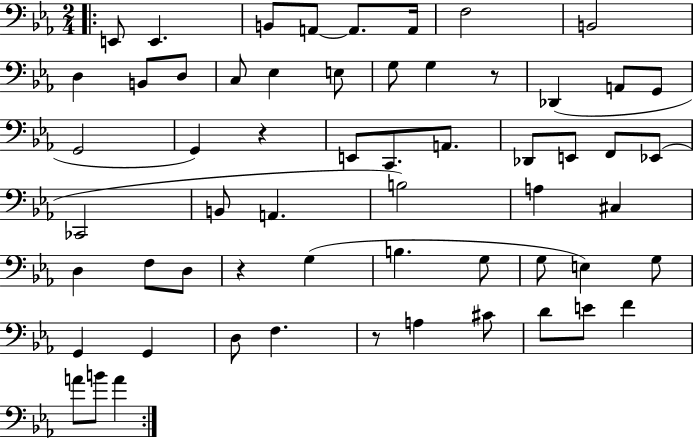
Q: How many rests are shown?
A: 4